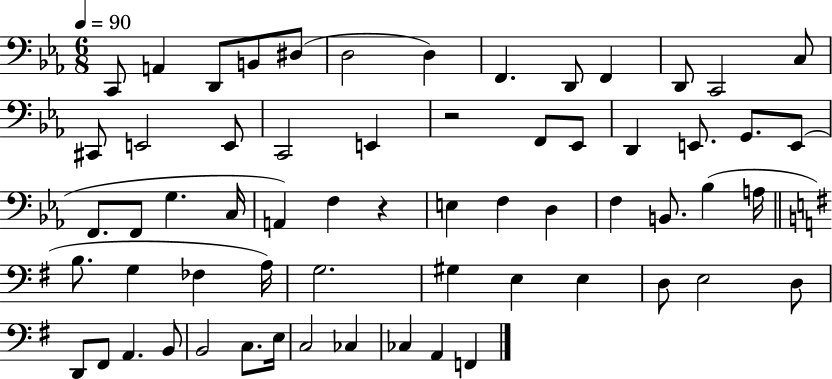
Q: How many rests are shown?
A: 2